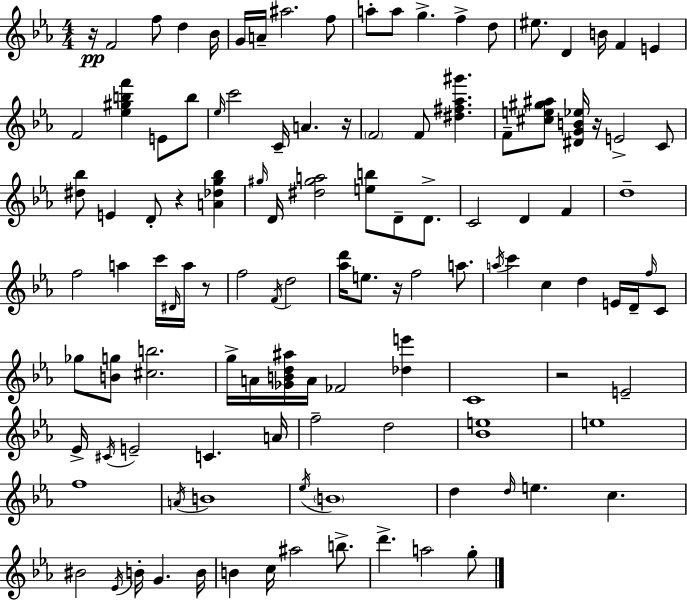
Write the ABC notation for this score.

X:1
T:
M:4/4
L:1/8
K:Eb
!pp!z/2 F4 f d2 B/2 | G/2 !tenuto!=A/2 ^a6 f | .=a =a !accent!g3 !accent!f2 d | ^e3/2 D2 =B/2 F2 =E2 |
F4 [e^g=bf']2 =E =b | {e/2} c'4 !tenuto!C/2 =A3 z/2 | F4 F [^d^fa^g']3 | !tenuto!F [^c=e^g^a] [^D=G=B_e]/2 z/2 !accent!=E4 =C |
[^db] =E2 .=D z2 [=A_dgb]2 | {^g/2} D/2 [^d^g=a]4 [=e=b] !tenuto!=D !accent!=D3/2 | C4 D2 F2 | !tenuto!d8 |
f4 =a2 c'/2 {^D/2} =a/2 z | f4 {/F/2} d4 | [ad']/2 =e3/2 z/2 f4 =a3/2 | {/=a/2} c'2 c2 d2 =E/2 !tenuto!D/2 {f/2} C |
_g [=B=g] [^c=b]6 | !accent!g/2 =A/2 [_G=Bd^a]/2 =A/2 _F4 [_d=e']2 | C8 | z4 !tenuto!=E4 |
!accent!E/2 {/^C/2} !tenuto!=E4 =C3 =A/2 | !tenuto!f4 d4 | [B=e]8 | =e8 |
f8 | {/=A/2} =B8 | {/e/2} =B8 | d2 {d/2} =e3 c3 |
^B4 {/E/2} .=B/2 G3 =B/2 | =B2 c/2 ^a4 !accent!=b3/2 | !accent!d'3 =a4 .g |]